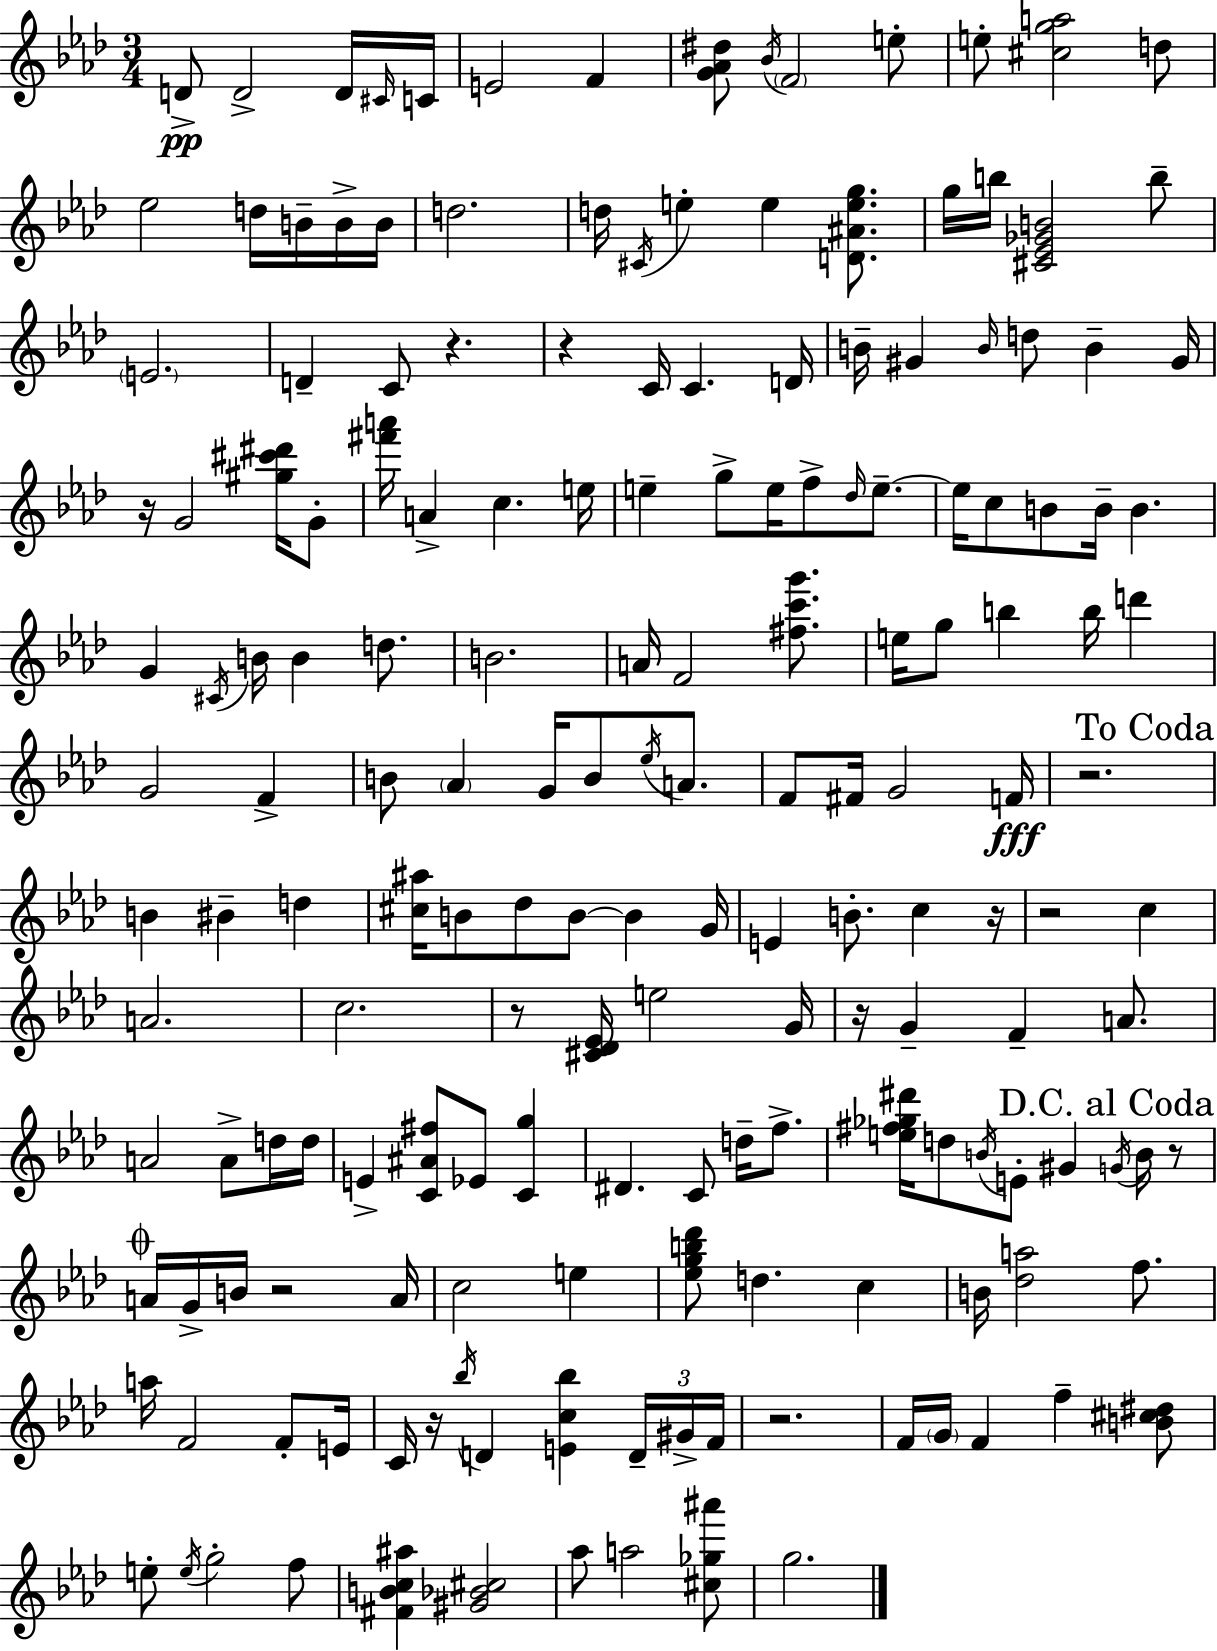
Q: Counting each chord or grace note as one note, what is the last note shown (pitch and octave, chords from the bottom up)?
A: G5